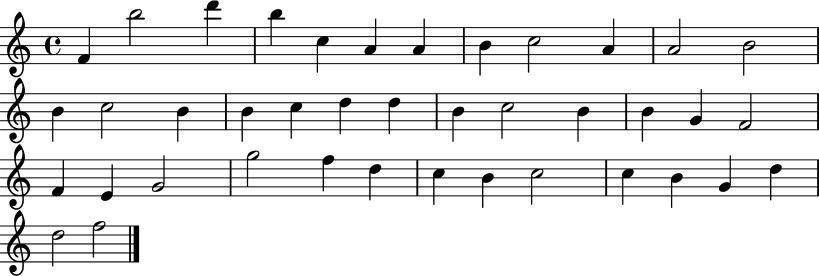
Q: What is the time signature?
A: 4/4